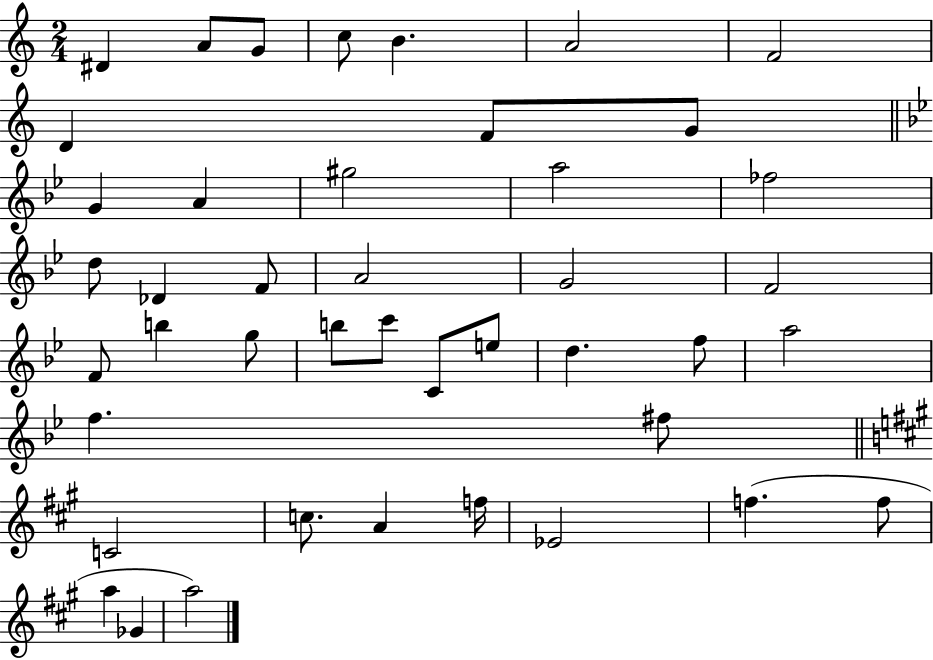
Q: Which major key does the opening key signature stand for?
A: C major